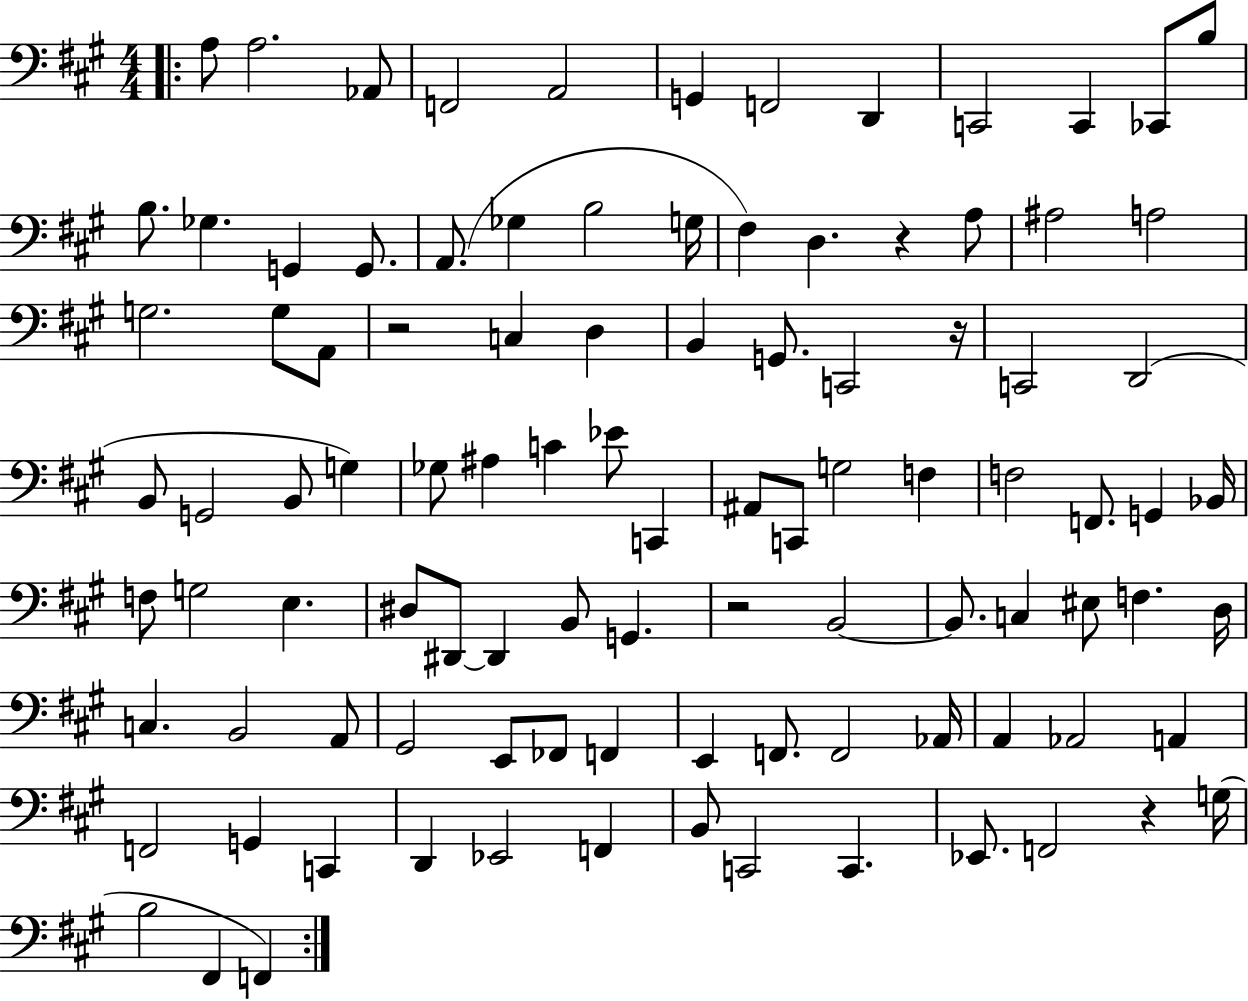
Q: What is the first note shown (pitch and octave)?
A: A3